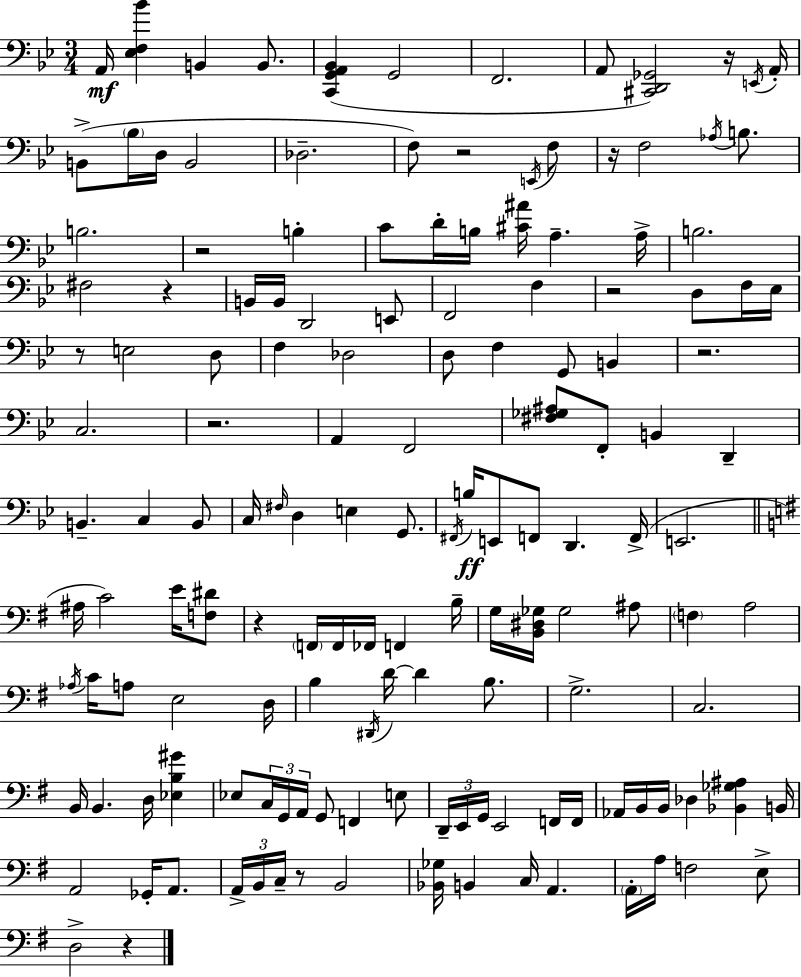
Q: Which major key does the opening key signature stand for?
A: Bb major